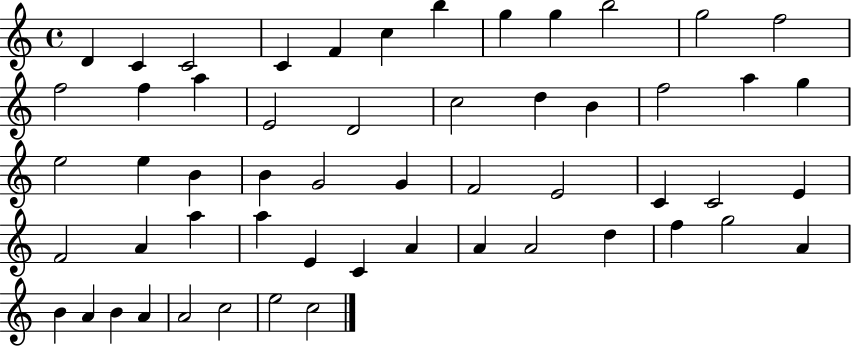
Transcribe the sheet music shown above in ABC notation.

X:1
T:
M:C
L:1/8
K:C
D2 C2 C4 | C2 F2 c2 b2 | g2 g2 b4 | g4 f4 |
f4 f2 a2 | E4 D4 | c4 d2 B2 | f4 a2 g2 |
e4 e2 B2 | B2 G4 G2 | F4 E4 | C2 C4 E2 |
F4 A2 a2 | a2 E2 C2 A2 | A2 A4 d2 | f2 g4 A2 |
B2 A2 B2 A2 | A4 c4 | e4 c4 |]